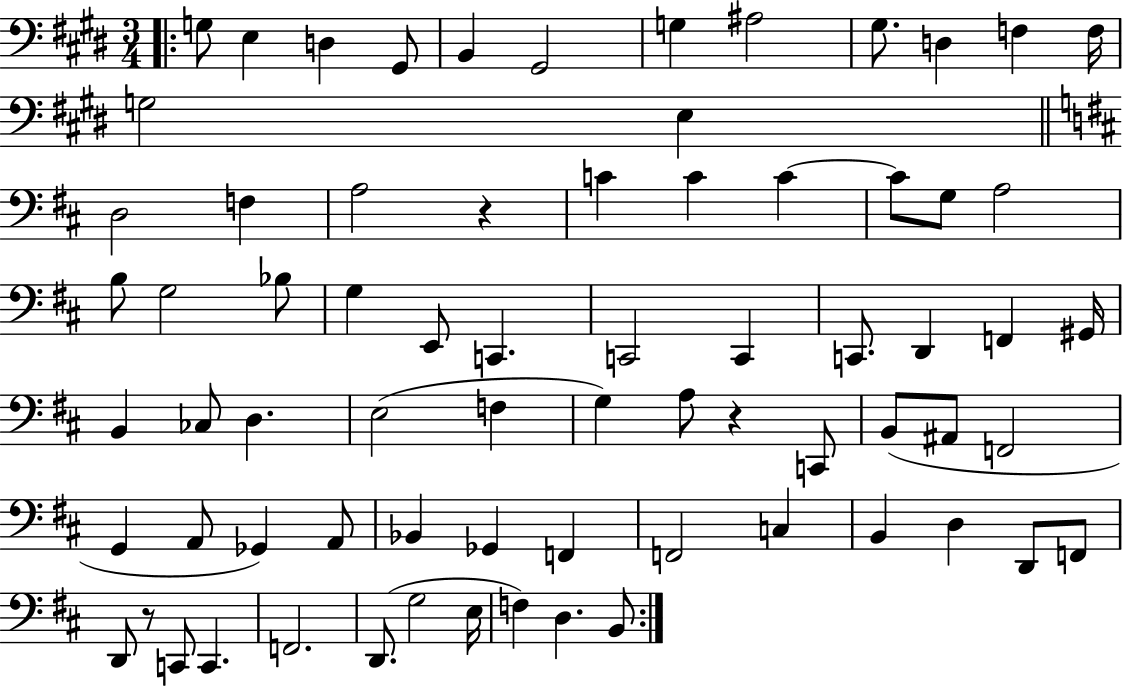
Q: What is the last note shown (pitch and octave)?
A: B2